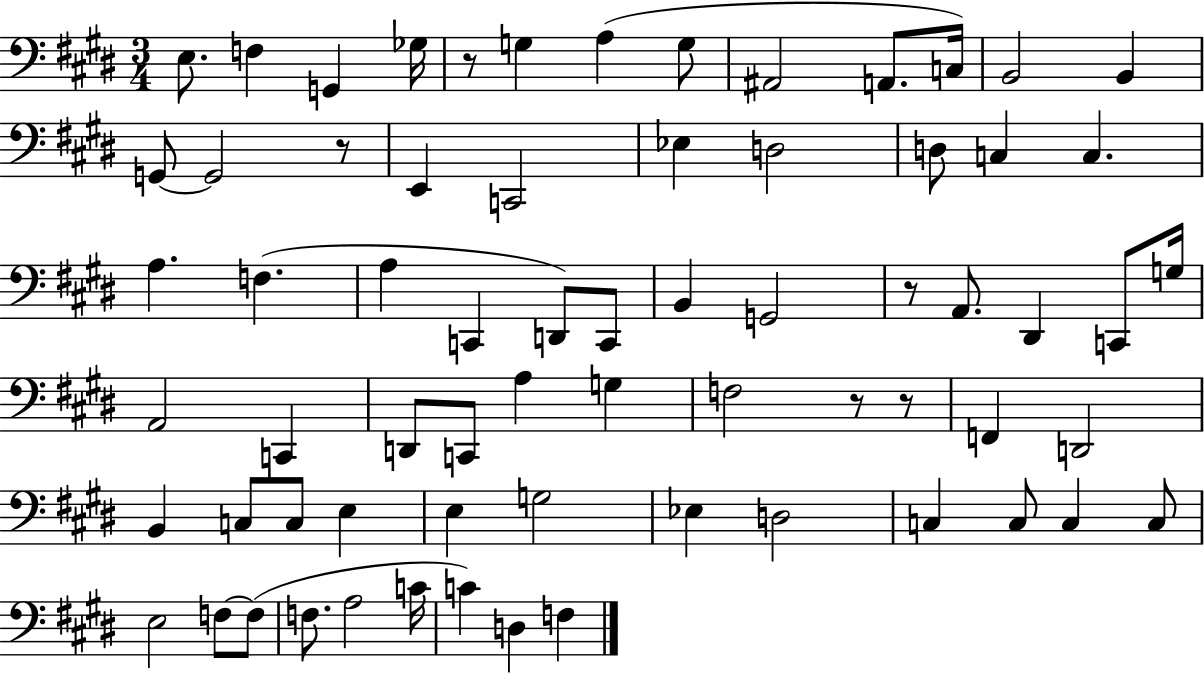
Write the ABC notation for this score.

X:1
T:
M:3/4
L:1/8
K:E clef=bass
E,3/2 =F,2 =G,,2 _G,/2 | z =G,2 (A,2 =G, | ^A,,4 =A,,3/2 =C,/2) | B,,4 B,,2 |
=G,,- =G,,4 z | E,,2 =C,,4 | _E,2 =D,4 | =D, =C,2 =C,3 |
A,3 (=F,3 | A,2 =C,,2 =D,,) =C,, | B,,2 =G,,4 | z A,,3/2 D,,2 =C,, =G,/2 |
A,,4 =C,,2 | =D,, =C,, A,2 =G,2 | =F,4 z z | =F,,2 =D,,4 |
B,,2 =C, =C, E,2 | E,2 =G,4 | _E,2 =D,4 | =C,2 =C, =C,2 =C, |
E,4 =F,- (=F, | =F,3/2 A,4 =C/2 | =C2) =D,2 =F,2 |]